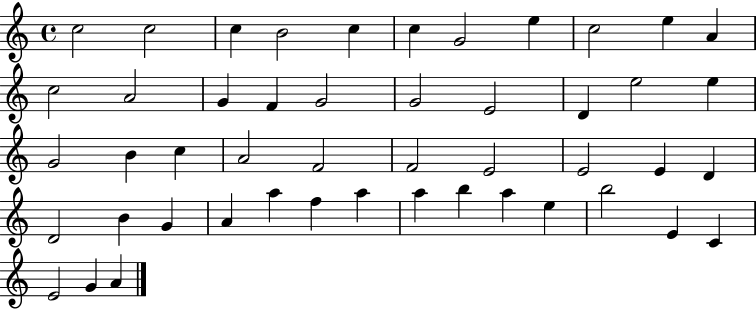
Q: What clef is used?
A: treble